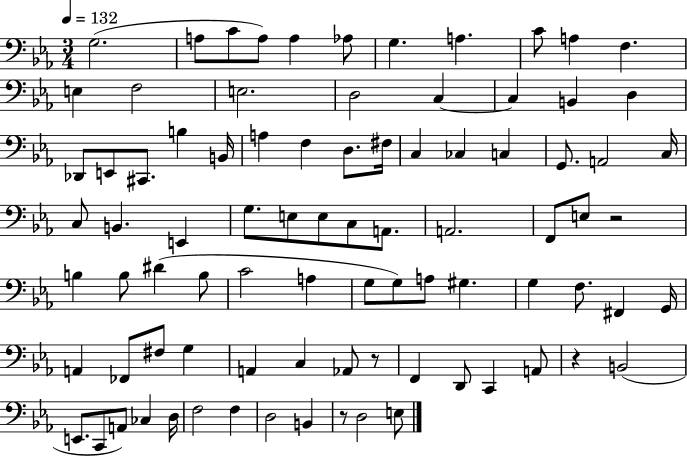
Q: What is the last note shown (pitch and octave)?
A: E3